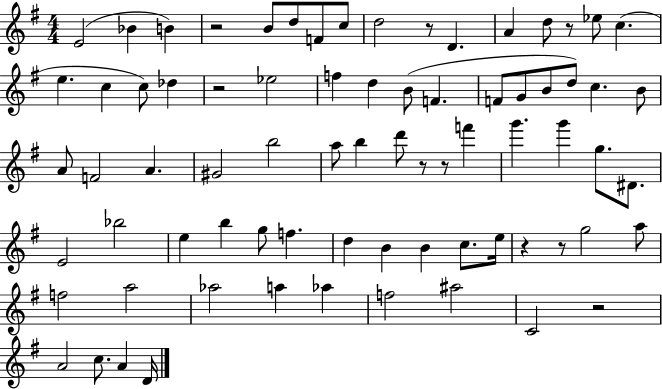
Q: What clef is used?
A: treble